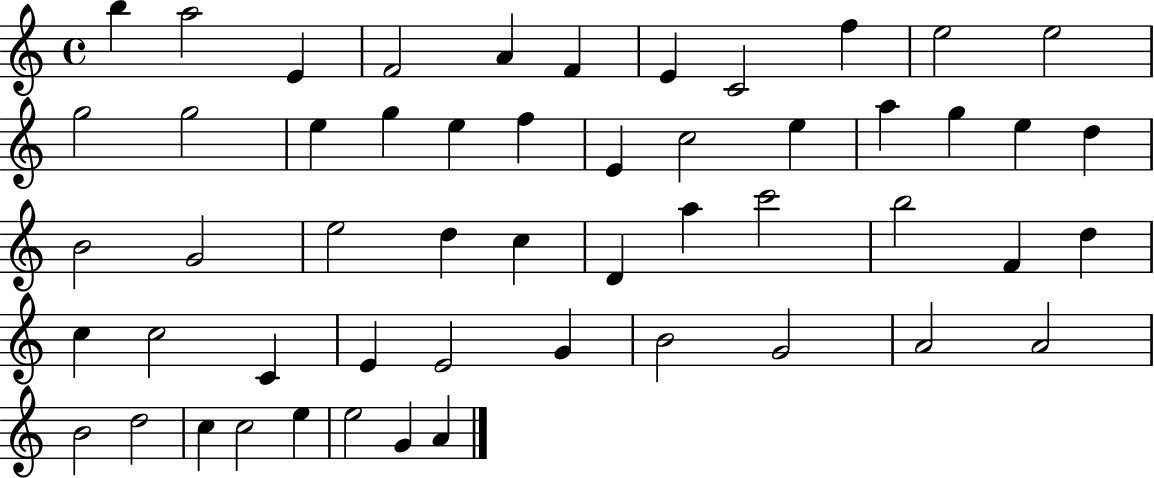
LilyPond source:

{
  \clef treble
  \time 4/4
  \defaultTimeSignature
  \key c \major
  b''4 a''2 e'4 | f'2 a'4 f'4 | e'4 c'2 f''4 | e''2 e''2 | \break g''2 g''2 | e''4 g''4 e''4 f''4 | e'4 c''2 e''4 | a''4 g''4 e''4 d''4 | \break b'2 g'2 | e''2 d''4 c''4 | d'4 a''4 c'''2 | b''2 f'4 d''4 | \break c''4 c''2 c'4 | e'4 e'2 g'4 | b'2 g'2 | a'2 a'2 | \break b'2 d''2 | c''4 c''2 e''4 | e''2 g'4 a'4 | \bar "|."
}